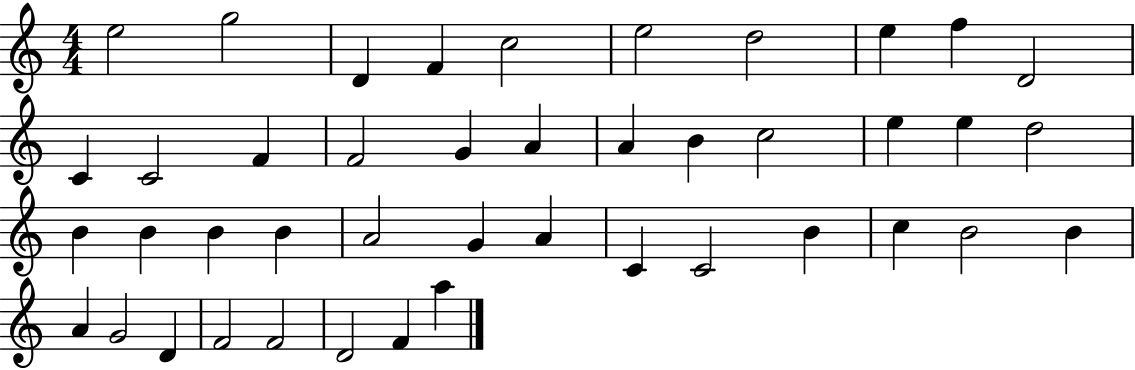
{
  \clef treble
  \numericTimeSignature
  \time 4/4
  \key c \major
  e''2 g''2 | d'4 f'4 c''2 | e''2 d''2 | e''4 f''4 d'2 | \break c'4 c'2 f'4 | f'2 g'4 a'4 | a'4 b'4 c''2 | e''4 e''4 d''2 | \break b'4 b'4 b'4 b'4 | a'2 g'4 a'4 | c'4 c'2 b'4 | c''4 b'2 b'4 | \break a'4 g'2 d'4 | f'2 f'2 | d'2 f'4 a''4 | \bar "|."
}